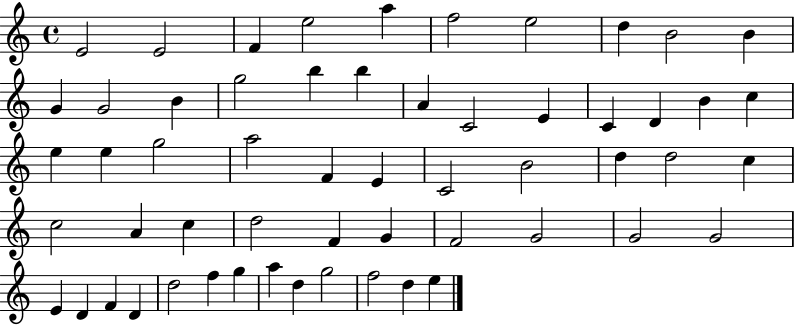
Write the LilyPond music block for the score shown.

{
  \clef treble
  \time 4/4
  \defaultTimeSignature
  \key c \major
  e'2 e'2 | f'4 e''2 a''4 | f''2 e''2 | d''4 b'2 b'4 | \break g'4 g'2 b'4 | g''2 b''4 b''4 | a'4 c'2 e'4 | c'4 d'4 b'4 c''4 | \break e''4 e''4 g''2 | a''2 f'4 e'4 | c'2 b'2 | d''4 d''2 c''4 | \break c''2 a'4 c''4 | d''2 f'4 g'4 | f'2 g'2 | g'2 g'2 | \break e'4 d'4 f'4 d'4 | d''2 f''4 g''4 | a''4 d''4 g''2 | f''2 d''4 e''4 | \break \bar "|."
}